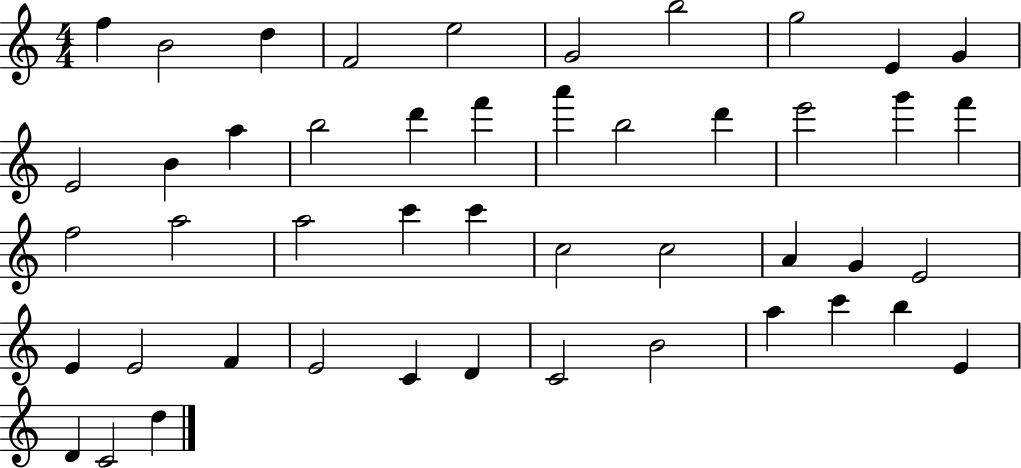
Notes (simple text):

F5/q B4/h D5/q F4/h E5/h G4/h B5/h G5/h E4/q G4/q E4/h B4/q A5/q B5/h D6/q F6/q A6/q B5/h D6/q E6/h G6/q F6/q F5/h A5/h A5/h C6/q C6/q C5/h C5/h A4/q G4/q E4/h E4/q E4/h F4/q E4/h C4/q D4/q C4/h B4/h A5/q C6/q B5/q E4/q D4/q C4/h D5/q